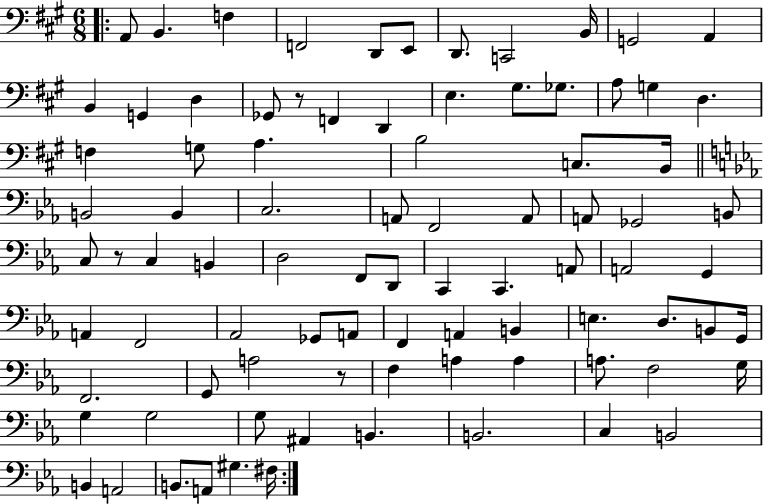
X:1
T:
M:6/8
L:1/8
K:A clef=bass
|: A,, B,,3 =F,2 | =F,,4 D,, E,, | D,,3/2 =C,,4 B,,/2 | =G,,4 A,,2 |
B,,2 =G,,2 D,2 | _G,, z =F,,2 D,,2 | E,3 G,3/2 _G,3/2 | A, =G,2 D,3 |
=F,2 =G, A,3 | B,4 =C,3/2 B,,/2 ||
K:Cm clef=bass
=B,,4 =B,,2 | C,6 | =A,, F,,4 =A,, | =A,, _G,,4 =B,, |
C, z C,2 =B,,2 | D,4 F,, D,, | C,,2 C,,3 =A,, | =A,,4 G,,2 |
=A,,2 F,,4 | A,,4 _G,, =A,, | F,,2 =A,,2 =B,,2 | =E,3 D,3/2 =B,, G,,/2 |
F,,6 | G,, =A,4 z | F,2 =A,2 =A,2 | =A,3/2 F,4 G,/2 |
G,2 G,4 | G, ^A,,2 =B,,3 | =B,,6 | C,2 =B,,4 |
=B,,2 =A,,4 | =B,,3/2 =A,, ^G,3 ^F,/2 :|